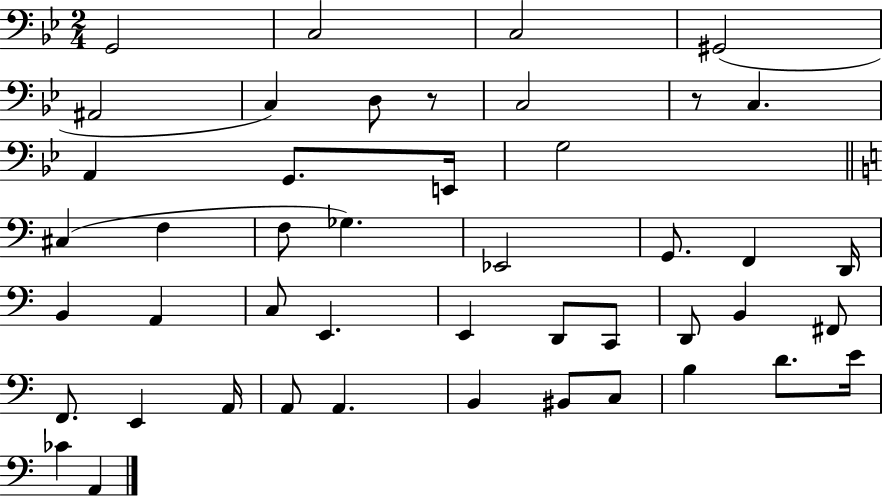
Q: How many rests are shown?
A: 2